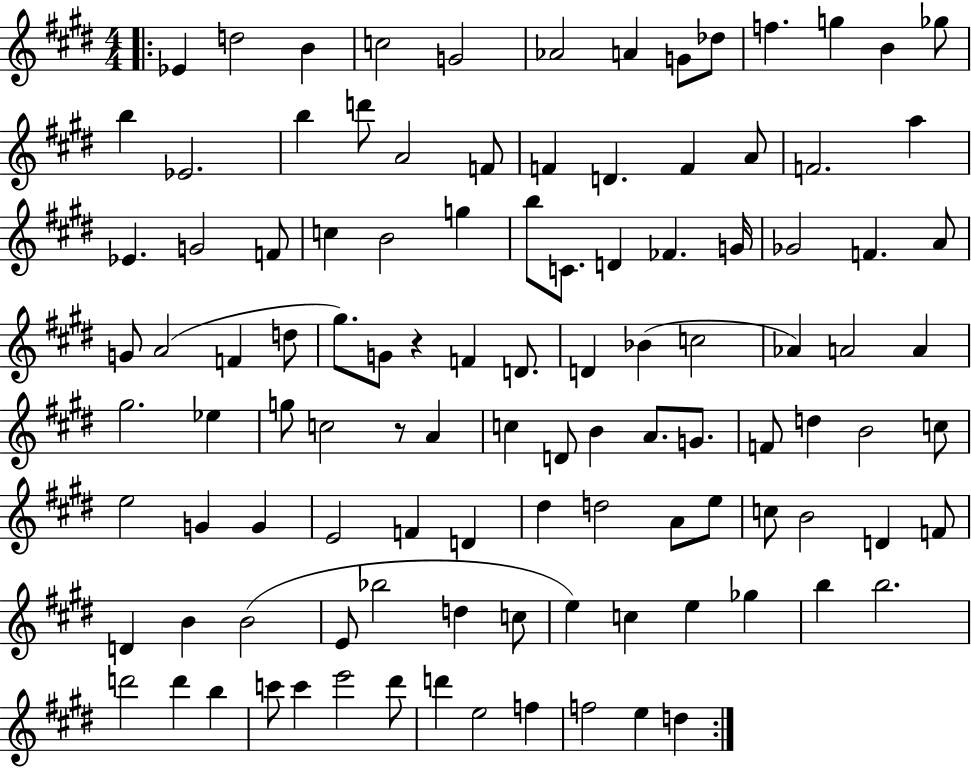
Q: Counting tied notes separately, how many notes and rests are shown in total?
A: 109